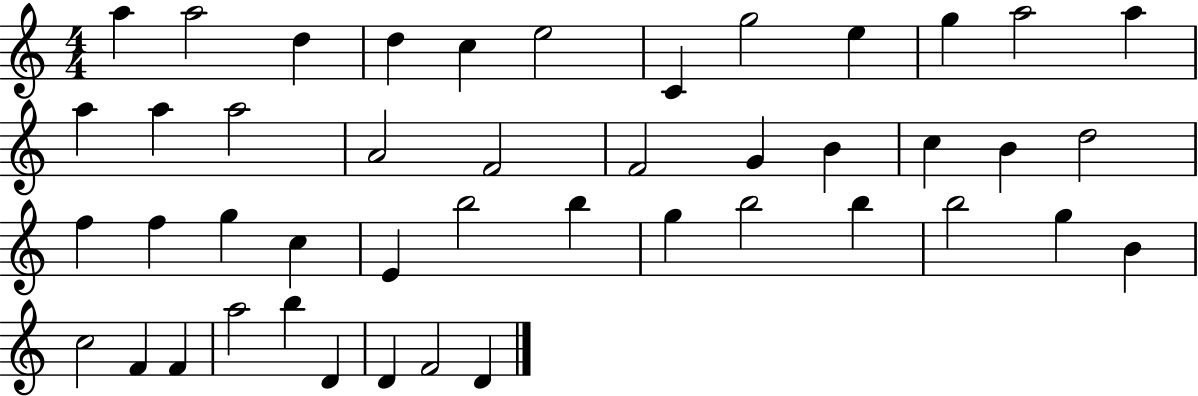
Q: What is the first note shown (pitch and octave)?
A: A5